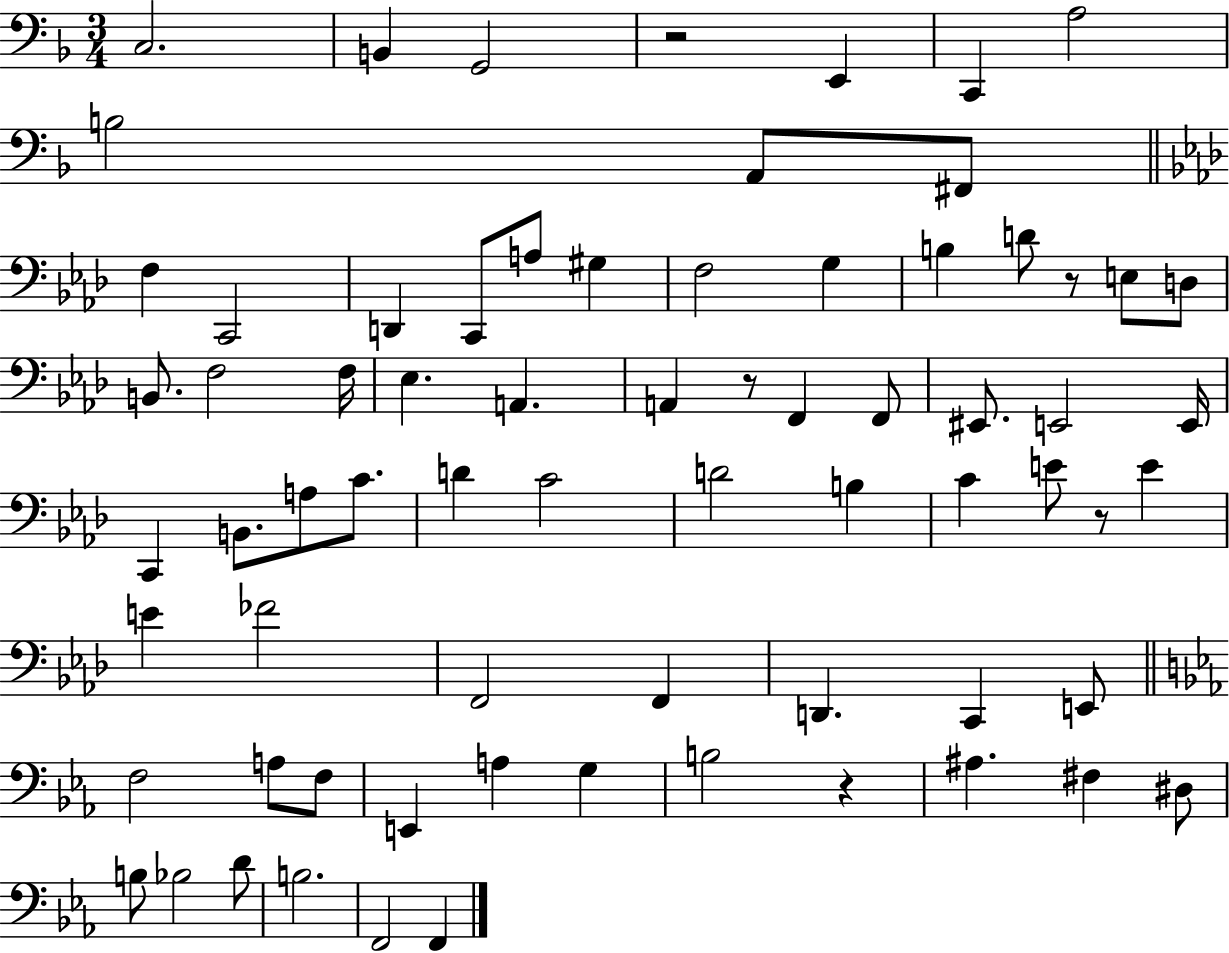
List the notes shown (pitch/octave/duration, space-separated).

C3/h. B2/q G2/h R/h E2/q C2/q A3/h B3/h A2/e F#2/e F3/q C2/h D2/q C2/e A3/e G#3/q F3/h G3/q B3/q D4/e R/e E3/e D3/e B2/e. F3/h F3/s Eb3/q. A2/q. A2/q R/e F2/q F2/e E#2/e. E2/h E2/s C2/q B2/e. A3/e C4/e. D4/q C4/h D4/h B3/q C4/q E4/e R/e E4/q E4/q Fb4/h F2/h F2/q D2/q. C2/q E2/e F3/h A3/e F3/e E2/q A3/q G3/q B3/h R/q A#3/q. F#3/q D#3/e B3/e Bb3/h D4/e B3/h. F2/h F2/q